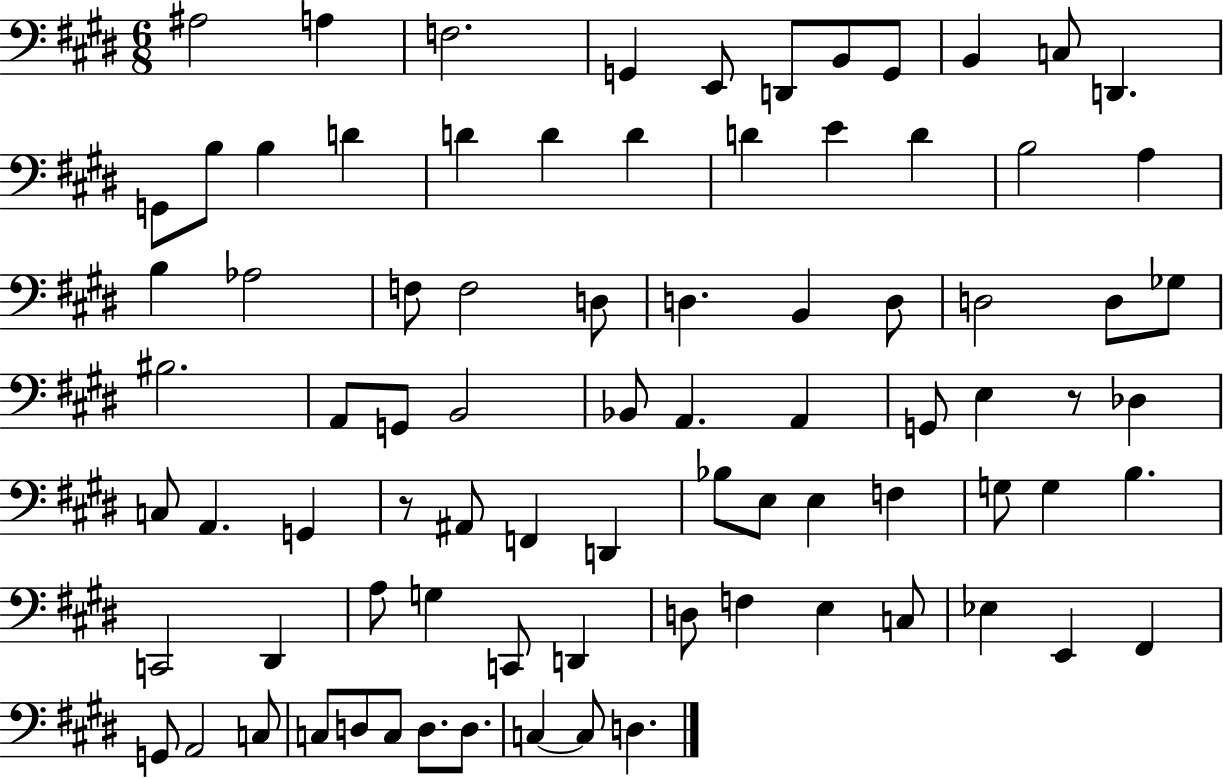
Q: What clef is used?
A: bass